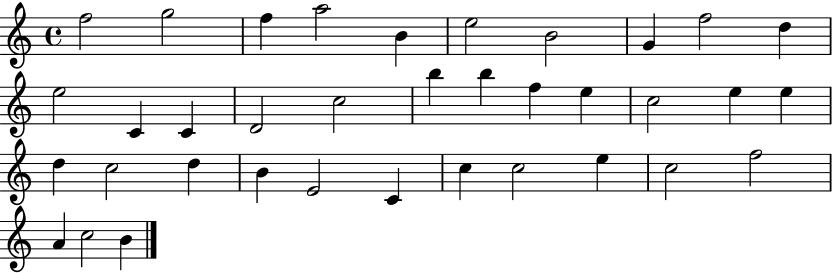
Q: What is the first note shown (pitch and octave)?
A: F5